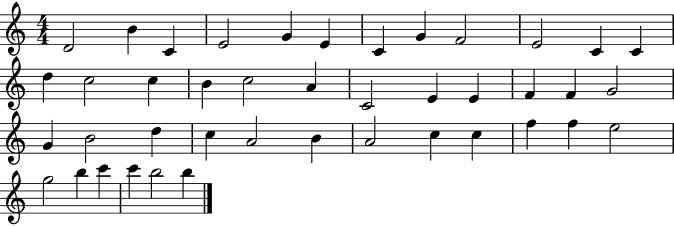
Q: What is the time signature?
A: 4/4